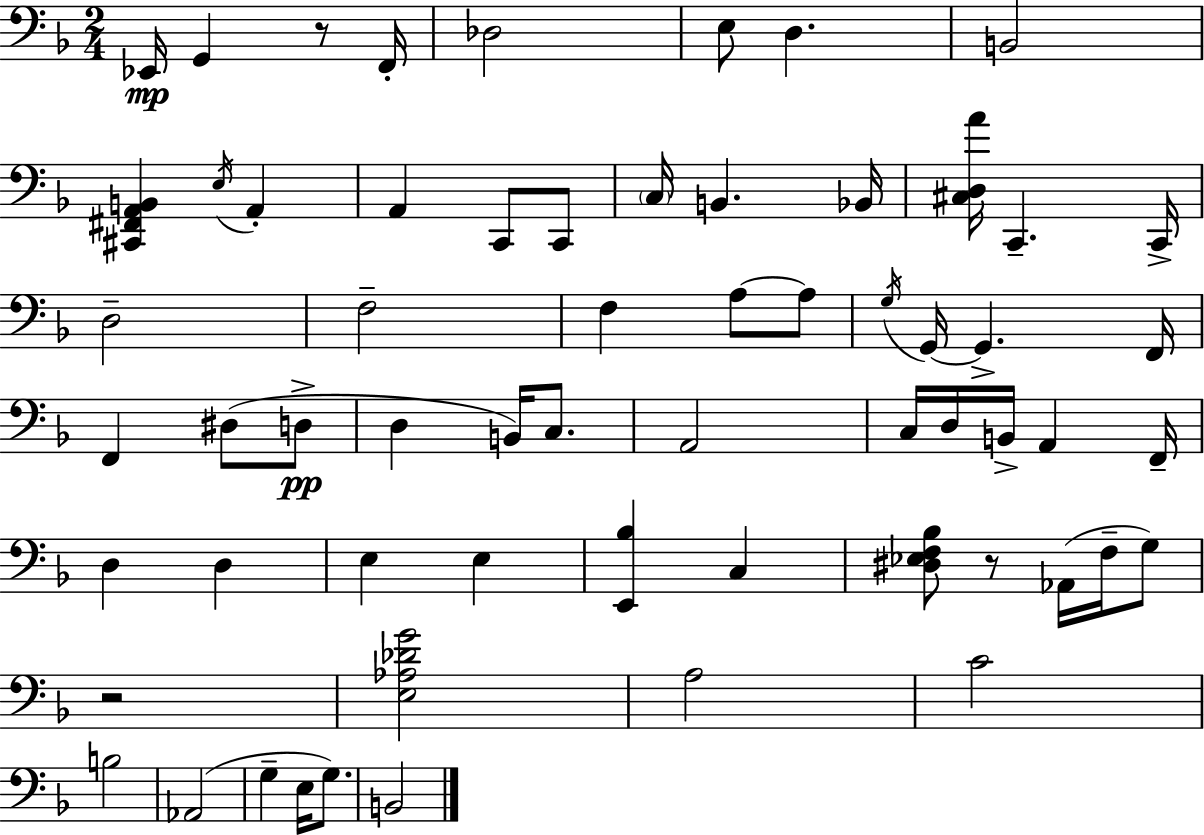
{
  \clef bass
  \numericTimeSignature
  \time 2/4
  \key d \minor
  ees,16\mp g,4 r8 f,16-. | des2 | e8 d4. | b,2 | \break <cis, fis, a, b,>4 \acciaccatura { e16 } a,4-. | a,4 c,8 c,8 | \parenthesize c16 b,4. bes,16 | <cis d a'>16 c,4.-- c,16-> | \break d2-- | f2-- | f4 a8~ a8 | \acciaccatura { g16 } g,16~ g,4.-> f,16 | \break f,4 dis8( d8->\pp | d4 b,16) c8. | a,2 | c16 d16 b,16-> a,4 f,16-- | \break d4 d4 | e4 e4 | <e, bes>4 c4 | <dis ees f bes>8 r8 aes,16( f16-- g8) | \break r2 | <e aes des' g'>2 | a2 | c'2 | \break b2 | aes,2( | g4-- e16 g8.) | b,2 | \break \bar "|."
}